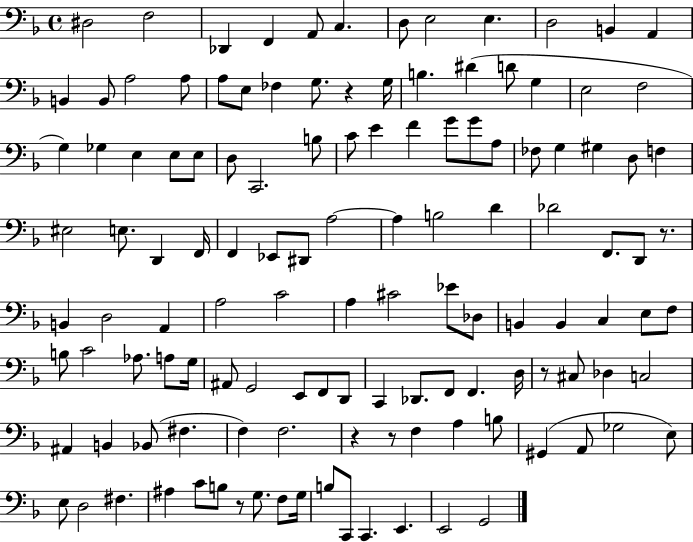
D#3/h F3/h Db2/q F2/q A2/e C3/q. D3/e E3/h E3/q. D3/h B2/q A2/q B2/q B2/e A3/h A3/e A3/e E3/e Fb3/q G3/e. R/q G3/s B3/q. D#4/q D4/e G3/q E3/h F3/h G3/q Gb3/q E3/q E3/e E3/e D3/e C2/h. B3/e C4/e E4/q F4/q G4/e G4/e A3/e Fb3/e G3/q G#3/q D3/e F3/q E#3/h E3/e. D2/q F2/s F2/q Eb2/e D#2/e A3/h A3/q B3/h D4/q Db4/h F2/e. D2/e R/e. B2/q D3/h A2/q A3/h C4/h A3/q C#4/h Eb4/e Db3/e B2/q B2/q C3/q E3/e F3/e B3/e C4/h Ab3/e. A3/e G3/s A#2/e G2/h E2/e F2/e D2/e C2/q Db2/e. F2/e F2/q. D3/s R/e C#3/e Db3/q C3/h A#2/q B2/q Bb2/e F#3/q. F3/q F3/h. R/q R/e F3/q A3/q B3/e G#2/q A2/e Gb3/h E3/e E3/e D3/h F#3/q. A#3/q C4/e B3/e R/e G3/e. F3/e G3/s B3/e C2/e C2/q. E2/q. E2/h G2/h